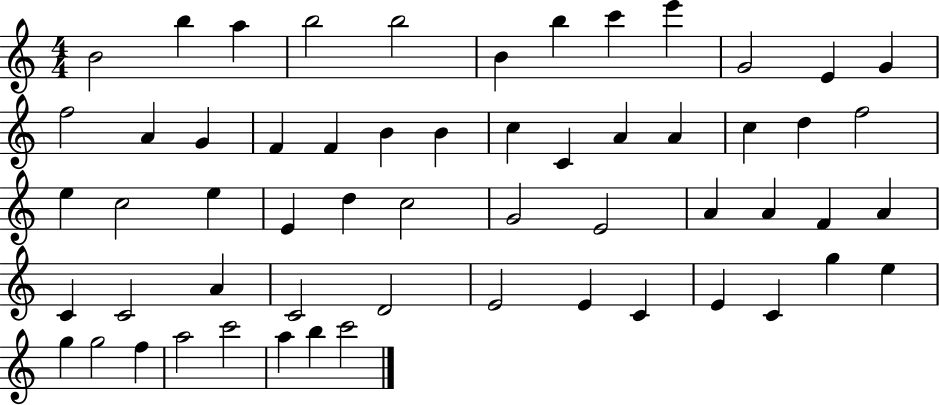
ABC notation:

X:1
T:
M:4/4
L:1/8
K:C
B4 b2 a2 | b4 b4 | B2 b2 c'2 e'2 | G4 E2 G2 |
f4 A2 G2 | F2 F2 B2 B2 | c2 C2 A2 A2 | c2 d2 f4 |
e2 c4 e2 | E2 d2 c4 | G4 E4 | A2 A2 F2 A2 |
C2 C4 A2 | C4 D4 | E4 E2 C2 | E2 C2 g2 e2 |
g2 g4 f2 | a4 c'4 | a2 b2 c'4 |]